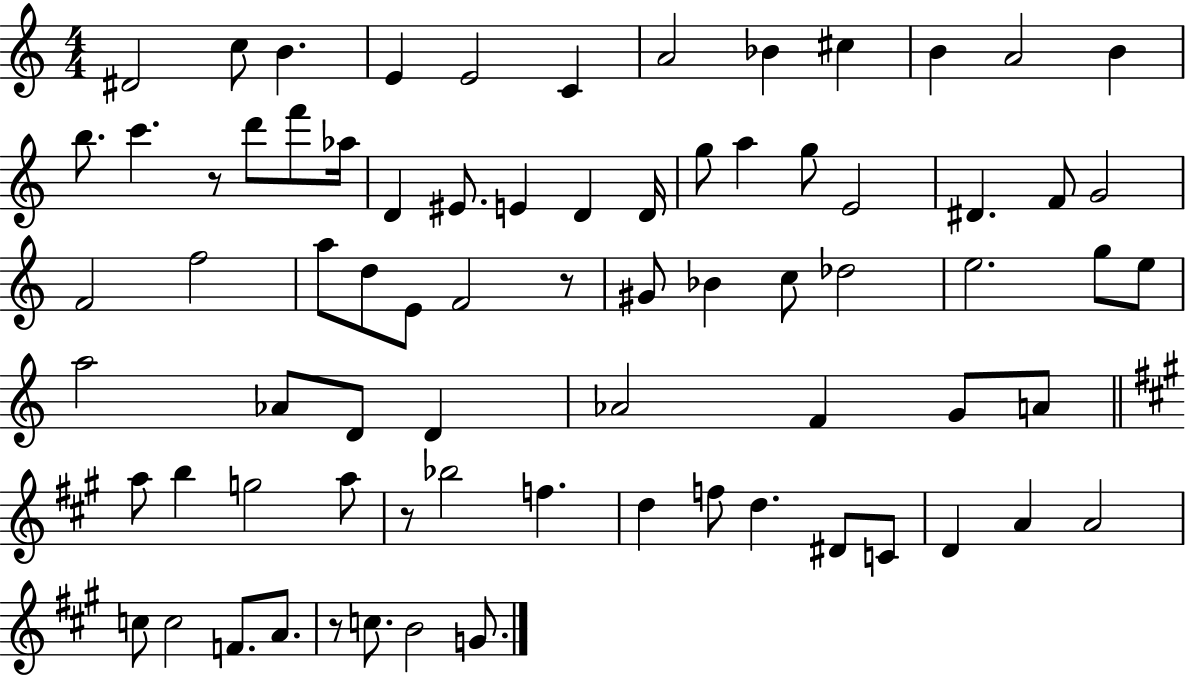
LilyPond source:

{
  \clef treble
  \numericTimeSignature
  \time 4/4
  \key c \major
  dis'2 c''8 b'4. | e'4 e'2 c'4 | a'2 bes'4 cis''4 | b'4 a'2 b'4 | \break b''8. c'''4. r8 d'''8 f'''8 aes''16 | d'4 eis'8. e'4 d'4 d'16 | g''8 a''4 g''8 e'2 | dis'4. f'8 g'2 | \break f'2 f''2 | a''8 d''8 e'8 f'2 r8 | gis'8 bes'4 c''8 des''2 | e''2. g''8 e''8 | \break a''2 aes'8 d'8 d'4 | aes'2 f'4 g'8 a'8 | \bar "||" \break \key a \major a''8 b''4 g''2 a''8 | r8 bes''2 f''4. | d''4 f''8 d''4. dis'8 c'8 | d'4 a'4 a'2 | \break c''8 c''2 f'8. a'8. | r8 c''8. b'2 g'8. | \bar "|."
}